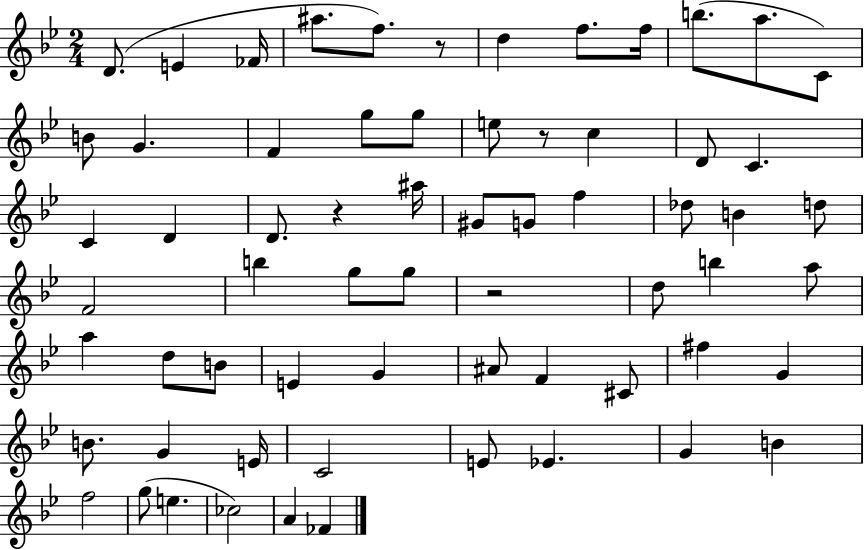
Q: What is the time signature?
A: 2/4